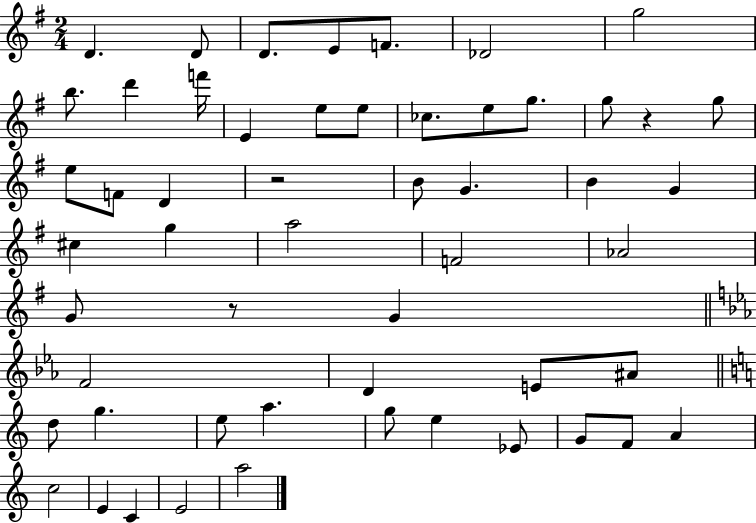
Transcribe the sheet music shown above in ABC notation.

X:1
T:
M:2/4
L:1/8
K:G
D3 D | D3/2 E =F3/2 | _D4 | g4 |
b3/2 d'2 =f'/2 | E2 e e | _c3/2 e g3/2 | g z2 g |
e =F D2 | z4 | B G3 | B2 G2 |
^c2 g2 | a4 | =F4 | _A4 |
G z G2 ||
K:Cm
F4 | D2 =E ^A ||
K:C
d g3 | e a3 | g e2 _E | G F A2 |
c4 | E2 C2 | E4 | a4 |]